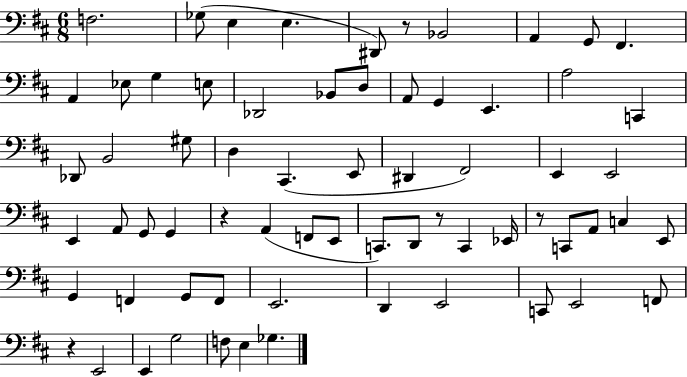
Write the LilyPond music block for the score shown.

{
  \clef bass
  \numericTimeSignature
  \time 6/8
  \key d \major
  f2. | ges8( e4 e4. | dis,8) r8 bes,2 | a,4 g,8 fis,4. | \break a,4 ees8 g4 e8 | des,2 bes,8 d8 | a,8 g,4 e,4. | a2 c,4 | \break des,8 b,2 gis8 | d4 cis,4.( e,8 | dis,4 fis,2) | e,4 e,2 | \break e,4 a,8 g,8 g,4 | r4 a,4( f,8 e,8 | c,8.) d,8 r8 c,4 ees,16 | r8 c,8 a,8 c4 e,8 | \break g,4 f,4 g,8 f,8 | e,2. | d,4 e,2 | c,8 e,2 f,8 | \break r4 e,2 | e,4 g2 | f8 e4 ges4. | \bar "|."
}